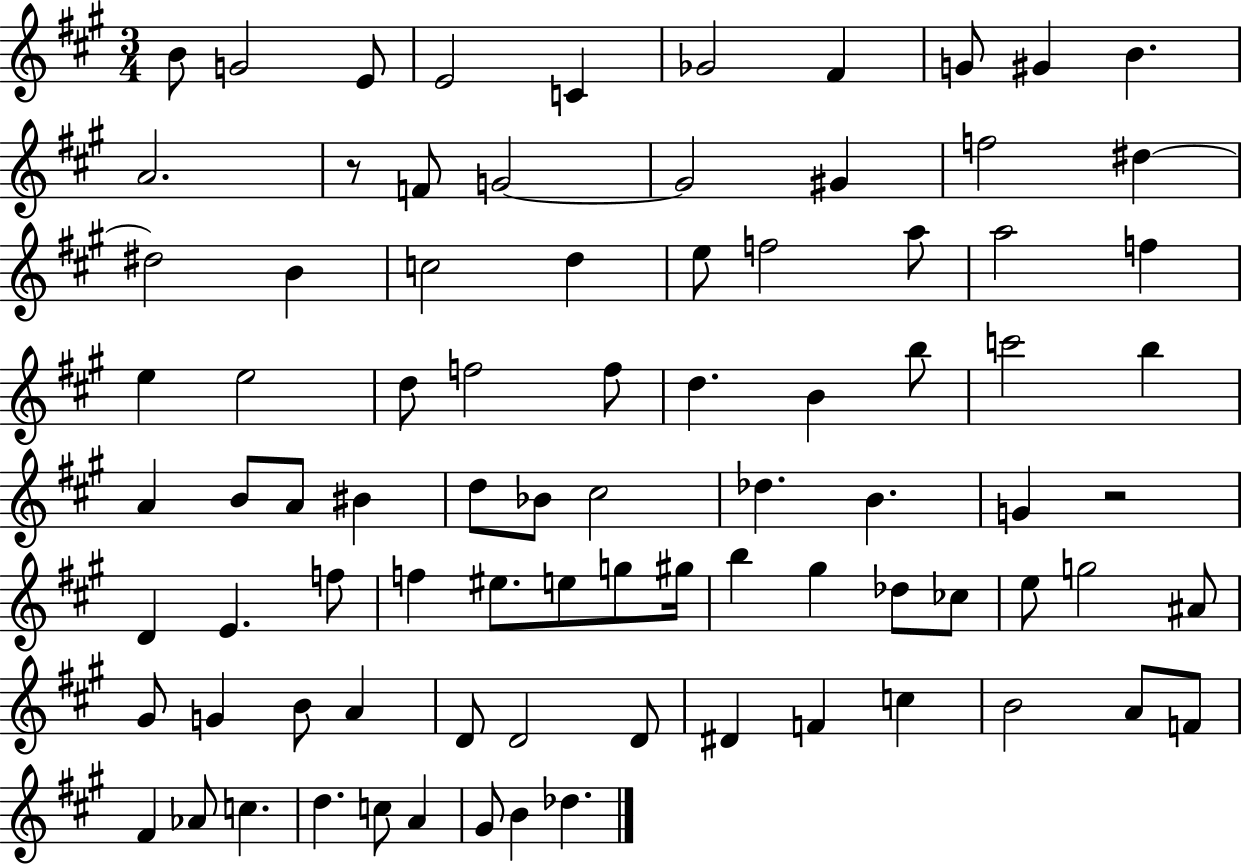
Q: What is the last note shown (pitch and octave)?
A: Db5